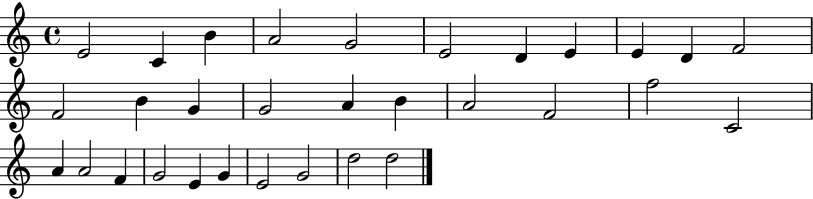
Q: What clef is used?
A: treble